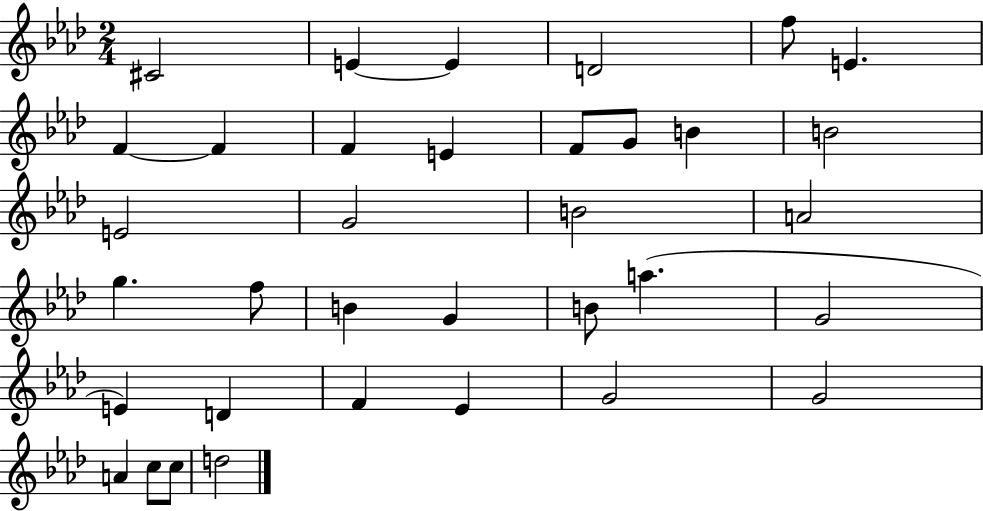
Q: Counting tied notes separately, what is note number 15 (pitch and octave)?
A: E4